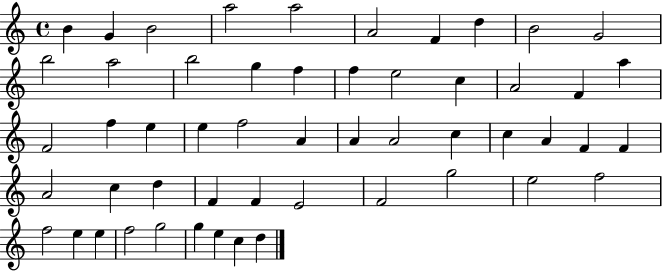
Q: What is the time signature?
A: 4/4